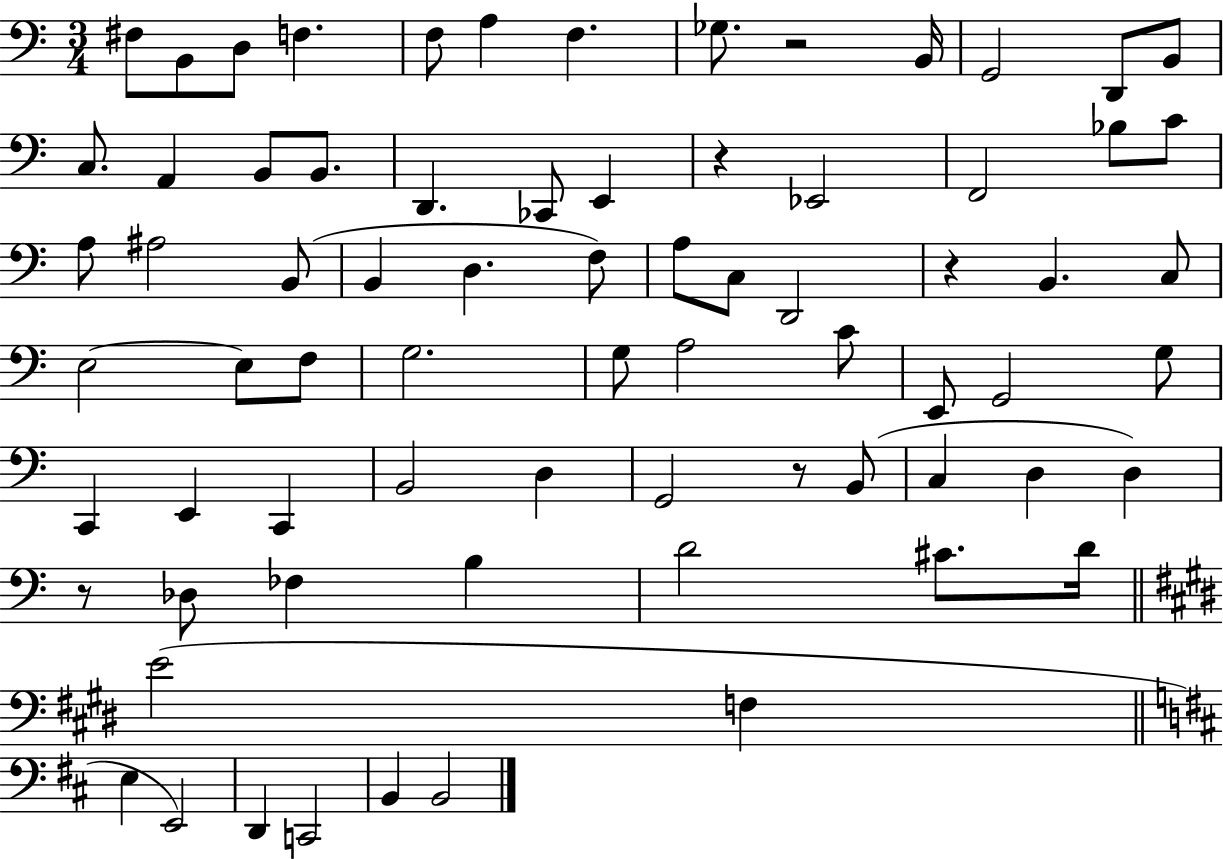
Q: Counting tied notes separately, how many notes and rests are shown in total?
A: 73